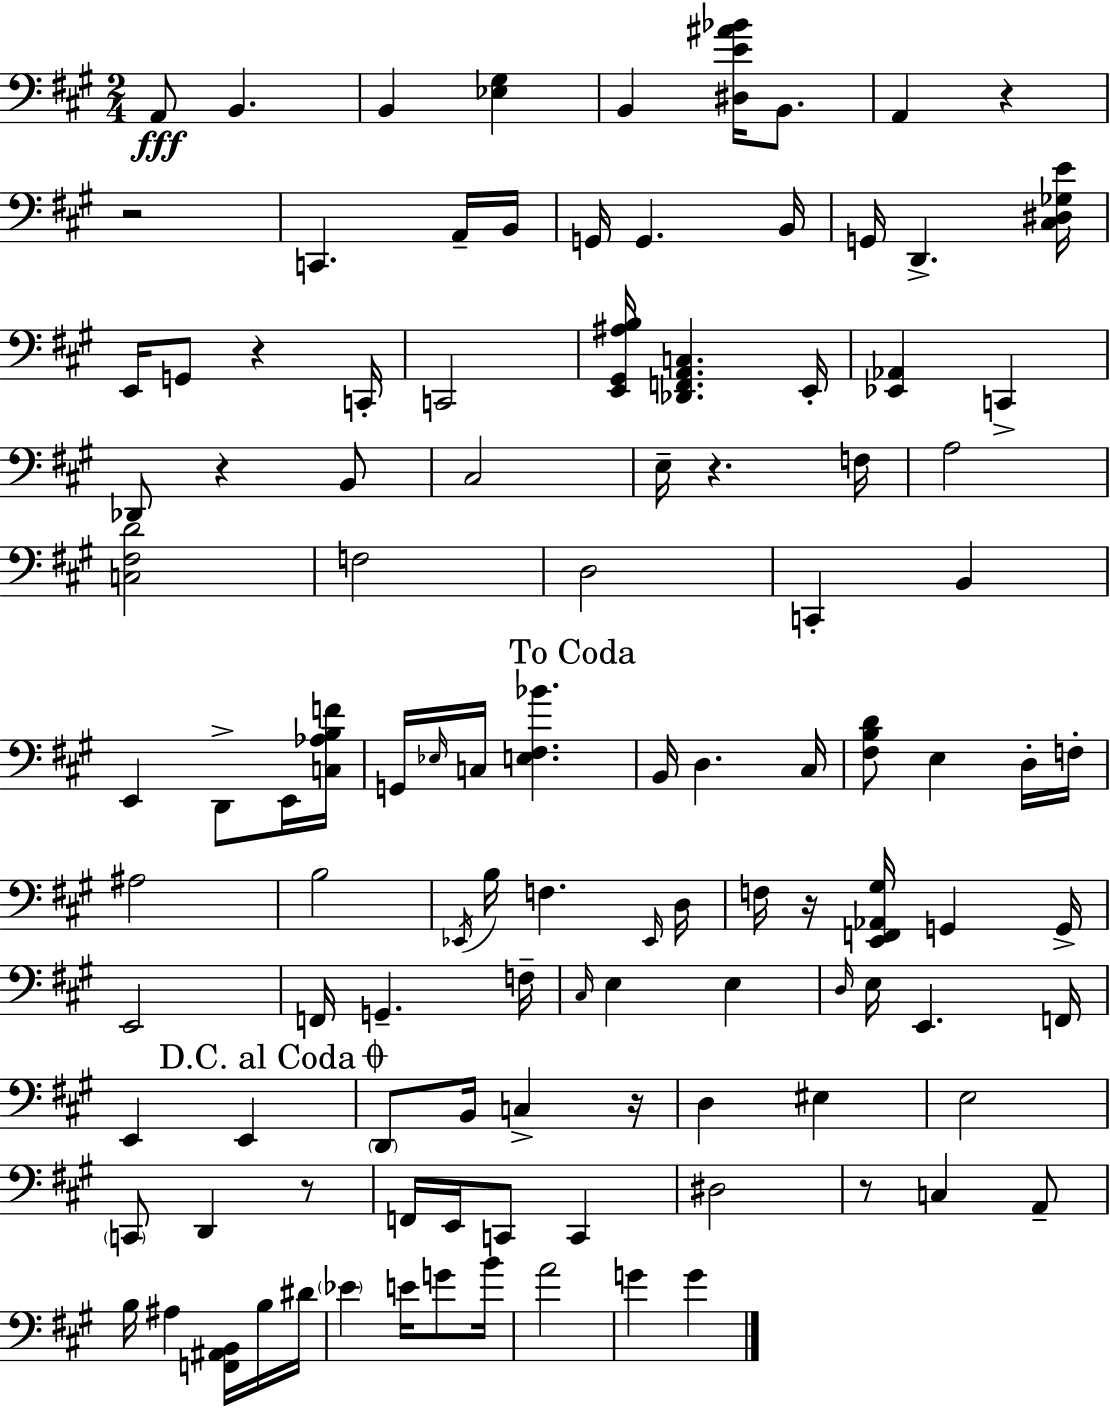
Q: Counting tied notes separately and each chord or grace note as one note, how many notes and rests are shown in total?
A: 112